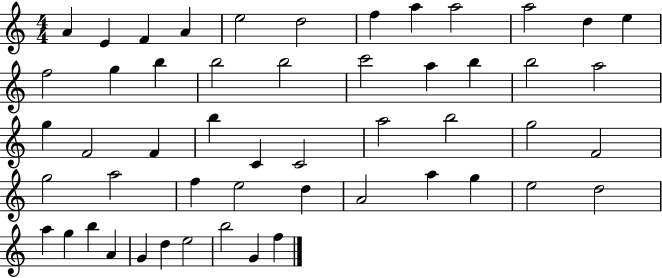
A4/q E4/q F4/q A4/q E5/h D5/h F5/q A5/q A5/h A5/h D5/q E5/q F5/h G5/q B5/q B5/h B5/h C6/h A5/q B5/q B5/h A5/h G5/q F4/h F4/q B5/q C4/q C4/h A5/h B5/h G5/h F4/h G5/h A5/h F5/q E5/h D5/q A4/h A5/q G5/q E5/h D5/h A5/q G5/q B5/q A4/q G4/q D5/q E5/h B5/h G4/q F5/q